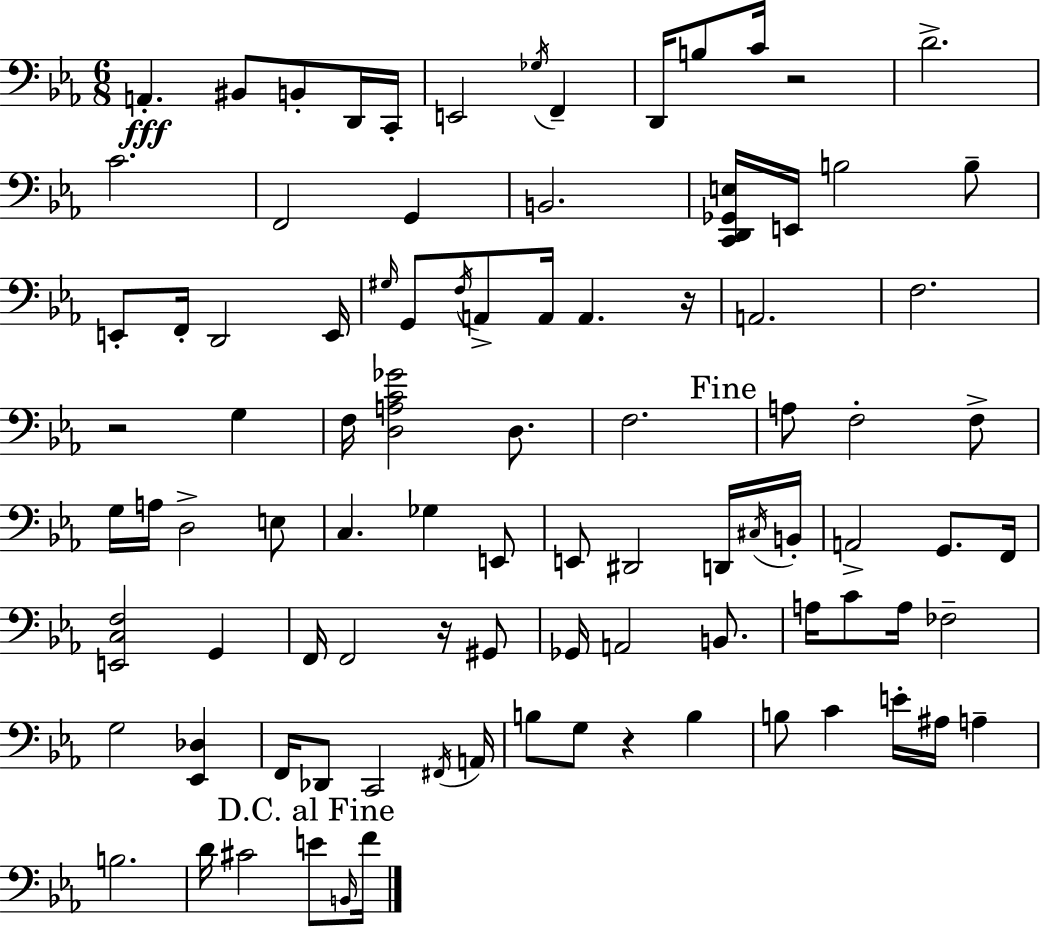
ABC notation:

X:1
T:
M:6/8
L:1/8
K:Eb clef=bass
!fff!.=A,,3 ^B,, .=B,, D,,/2 .C,,/2 | =E,,4 {/_G,/2} !tenuto!F,,2 | D,,/2 =B, C/2 z4 | !accent!D6 |
C6 | F,,4 G,,2 | =B,,6 | [C,,D,,_G,,=E,]/2 =E,,/2 =B,4 !tenuto!=B, |
.=E,, .F,,/2 D,,4 =E,,/2 | {^G,/2} =G,, {/F,/2} !accent!=A,, =A,,/2 =A,,3 z/2 | =A,,6 | F,6 |
z4 G,2 | F,/2 [D,=A,C_G]4 D,3/2 | F,6 "^Fine"| =A, .F,4 !accent!F, |
G,/2 =A,/2 !accent!D,4 =E, | C,3 _G,2 =E,, | =E,, ^D,,4 =D,,/2 {/^C,/2} .=B,,/2 | !accent!=A,,4 G,,3/2 F,,/2 |
[=E,,C,F,]4 G,,2 | F,,/2 F,,4 z/2 ^G,, | _G,,/2 =A,,4 =B,,3/2 | =A,/2 C =A,/2 !tenuto!_F,4 |
G,4 [E,,_D,]2 | F,,/2 _D,, C,,4 {/^F,,/2} =A,,/2 | =B, G, z2 =B,2 | =B, C2 .=E/2 ^A,/2 !tenuto!=A,2 |
=B,6 | D/2 ^C4 =E {=B,,/2} F/2 "^D.C. al Fine"|]